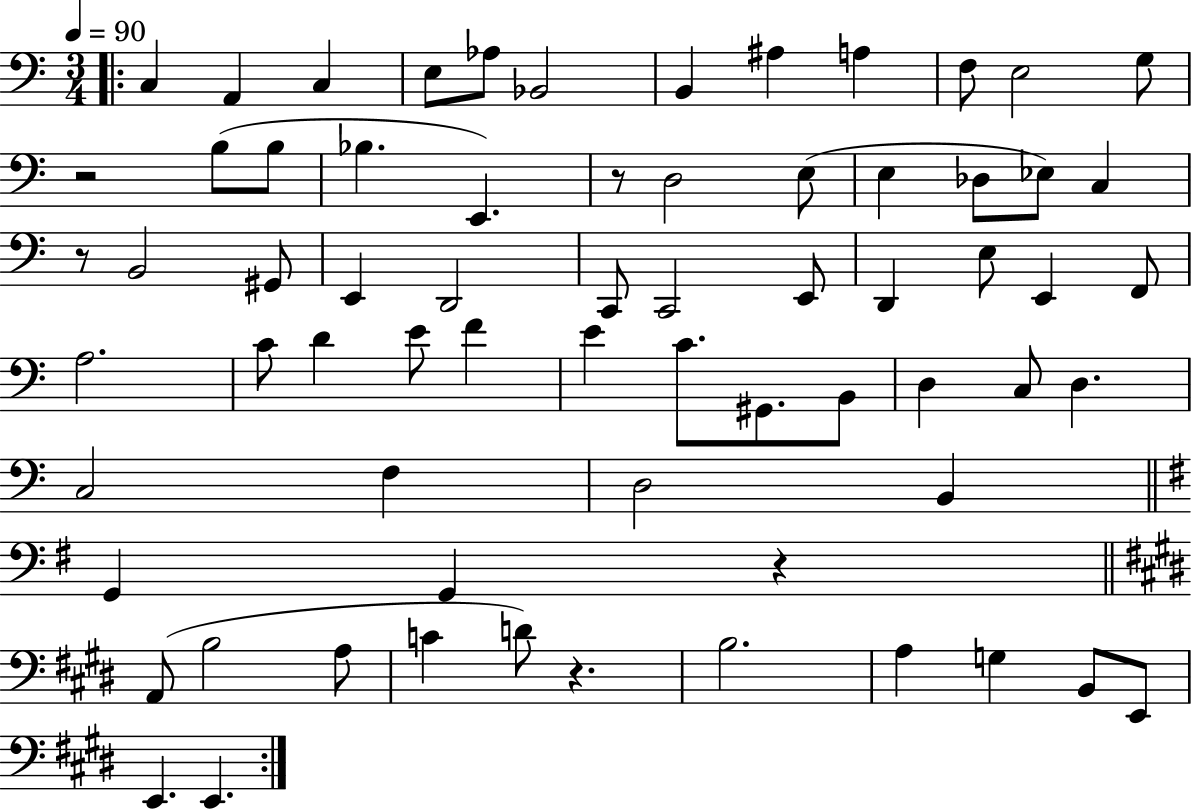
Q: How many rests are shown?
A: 5